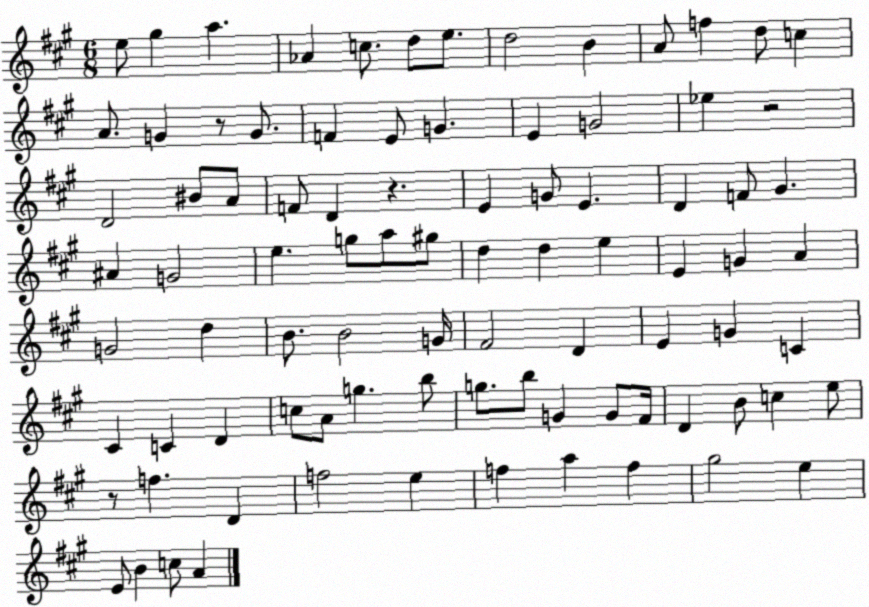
X:1
T:
M:6/8
L:1/8
K:A
e g2 a3 | _A2 =c3/2 d e3/2 | d4 B2 | A =f2 d =c2 |
A3/2 =G2 z =G3/2 | =F2 E =G3 | E2 =G4 | _e2 z4 |
D4 ^B A | =F D2 z3 | E2 =G E3 | D2 =F G3 |
^A2 =G4 | e3 =g a ^g | d2 d2 e2 | E2 =G2 A2 |
=G4 d2 | B3/2 B4 =G/2 | F4 D2 | E2 =G2 =C2 |
C2 =C2 D2 | =c A =g3 b | =g3/2 b =G2 =G F/2 | D2 B =c2 e |
z =f3 D2 | =f4 e2 | =f2 a2 =f2 | g4 e2 |
E B2 =c A2 |]